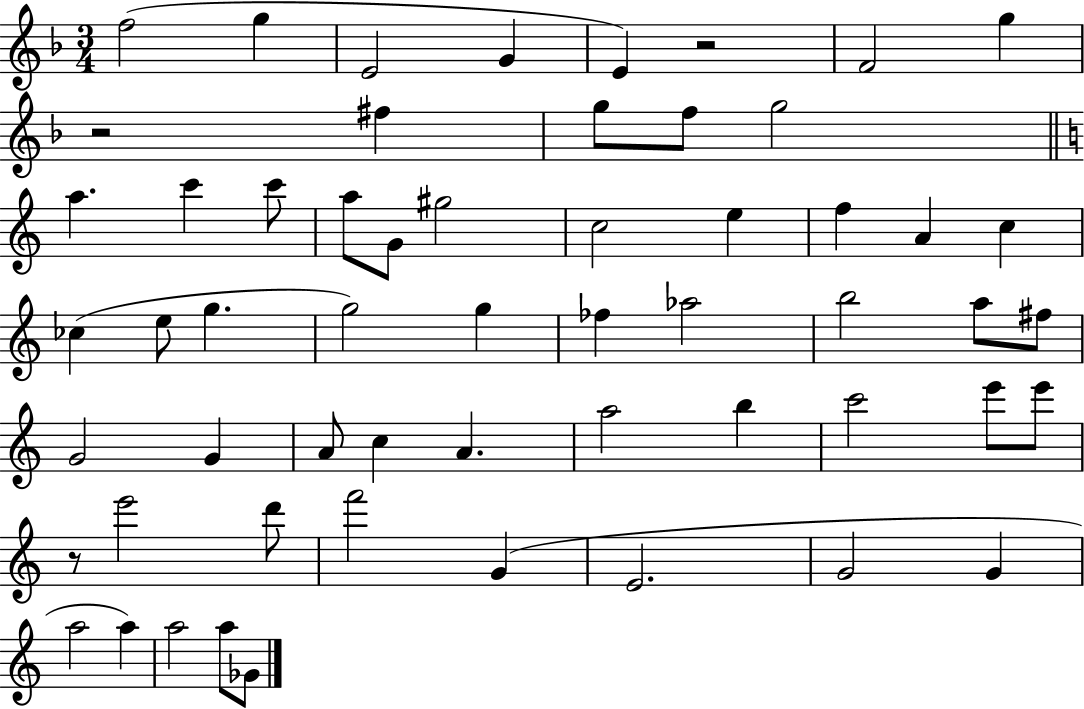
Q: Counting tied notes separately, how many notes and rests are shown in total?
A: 57